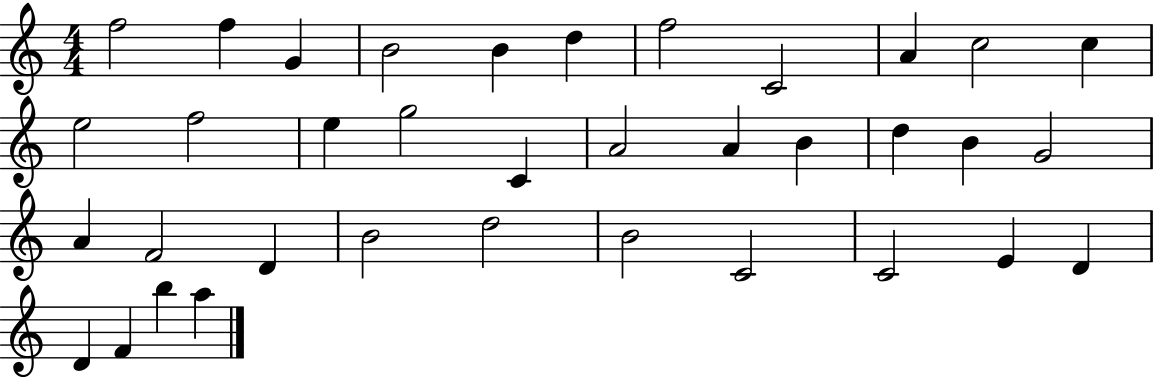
F5/h F5/q G4/q B4/h B4/q D5/q F5/h C4/h A4/q C5/h C5/q E5/h F5/h E5/q G5/h C4/q A4/h A4/q B4/q D5/q B4/q G4/h A4/q F4/h D4/q B4/h D5/h B4/h C4/h C4/h E4/q D4/q D4/q F4/q B5/q A5/q